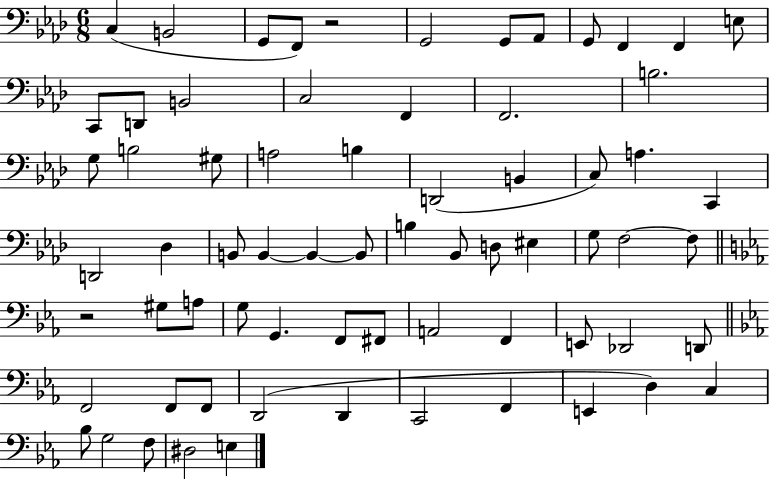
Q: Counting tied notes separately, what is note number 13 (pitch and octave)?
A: D2